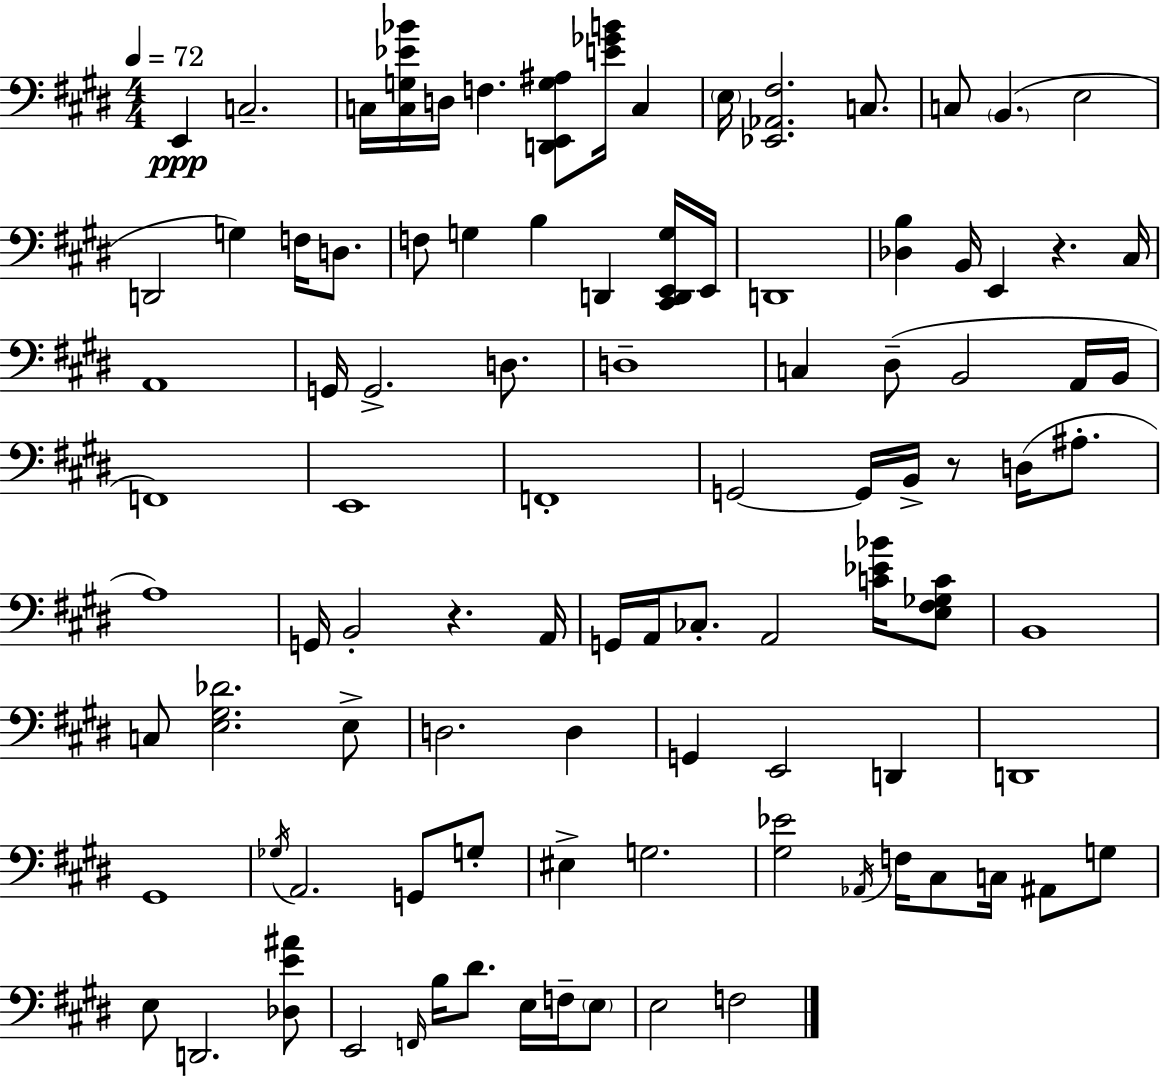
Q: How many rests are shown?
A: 3